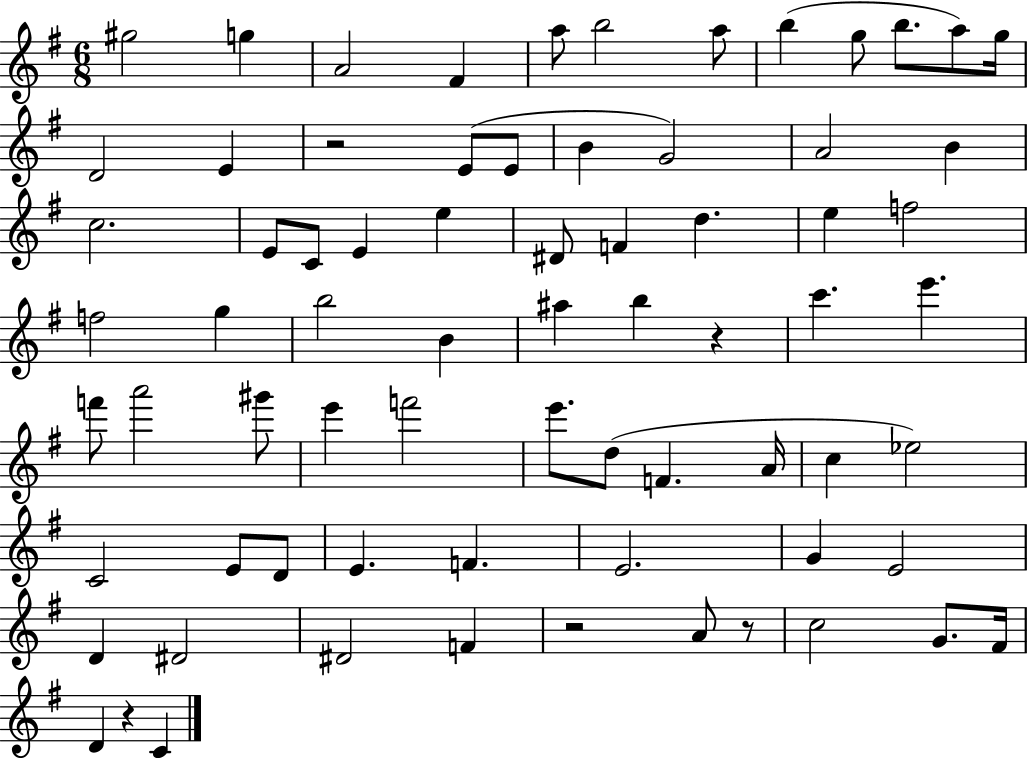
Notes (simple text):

G#5/h G5/q A4/h F#4/q A5/e B5/h A5/e B5/q G5/e B5/e. A5/e G5/s D4/h E4/q R/h E4/e E4/e B4/q G4/h A4/h B4/q C5/h. E4/e C4/e E4/q E5/q D#4/e F4/q D5/q. E5/q F5/h F5/h G5/q B5/h B4/q A#5/q B5/q R/q C6/q. E6/q. F6/e A6/h G#6/e E6/q F6/h E6/e. D5/e F4/q. A4/s C5/q Eb5/h C4/h E4/e D4/e E4/q. F4/q. E4/h. G4/q E4/h D4/q D#4/h D#4/h F4/q R/h A4/e R/e C5/h G4/e. F#4/s D4/q R/q C4/q